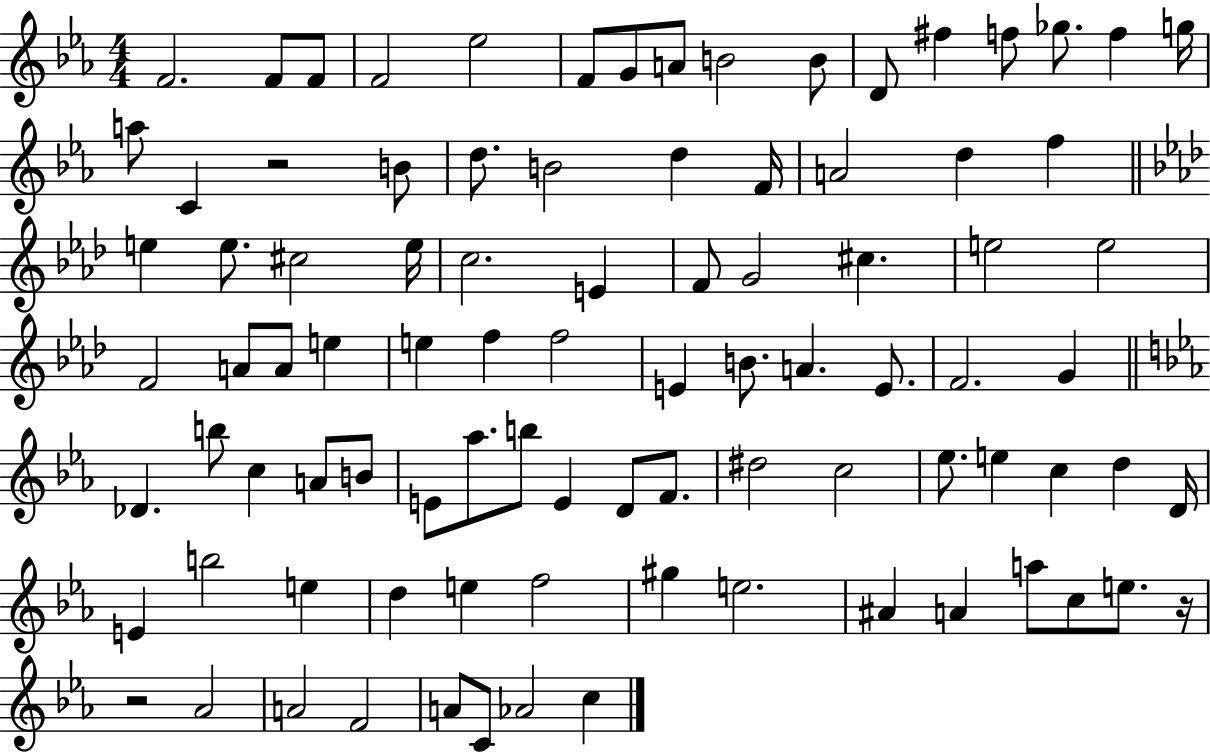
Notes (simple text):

F4/h. F4/e F4/e F4/h Eb5/h F4/e G4/e A4/e B4/h B4/e D4/e F#5/q F5/e Gb5/e. F5/q G5/s A5/e C4/q R/h B4/e D5/e. B4/h D5/q F4/s A4/h D5/q F5/q E5/q E5/e. C#5/h E5/s C5/h. E4/q F4/e G4/h C#5/q. E5/h E5/h F4/h A4/e A4/e E5/q E5/q F5/q F5/h E4/q B4/e. A4/q. E4/e. F4/h. G4/q Db4/q. B5/e C5/q A4/e B4/e E4/e Ab5/e. B5/e E4/q D4/e F4/e. D#5/h C5/h Eb5/e. E5/q C5/q D5/q D4/s E4/q B5/h E5/q D5/q E5/q F5/h G#5/q E5/h. A#4/q A4/q A5/e C5/e E5/e. R/s R/h Ab4/h A4/h F4/h A4/e C4/e Ab4/h C5/q